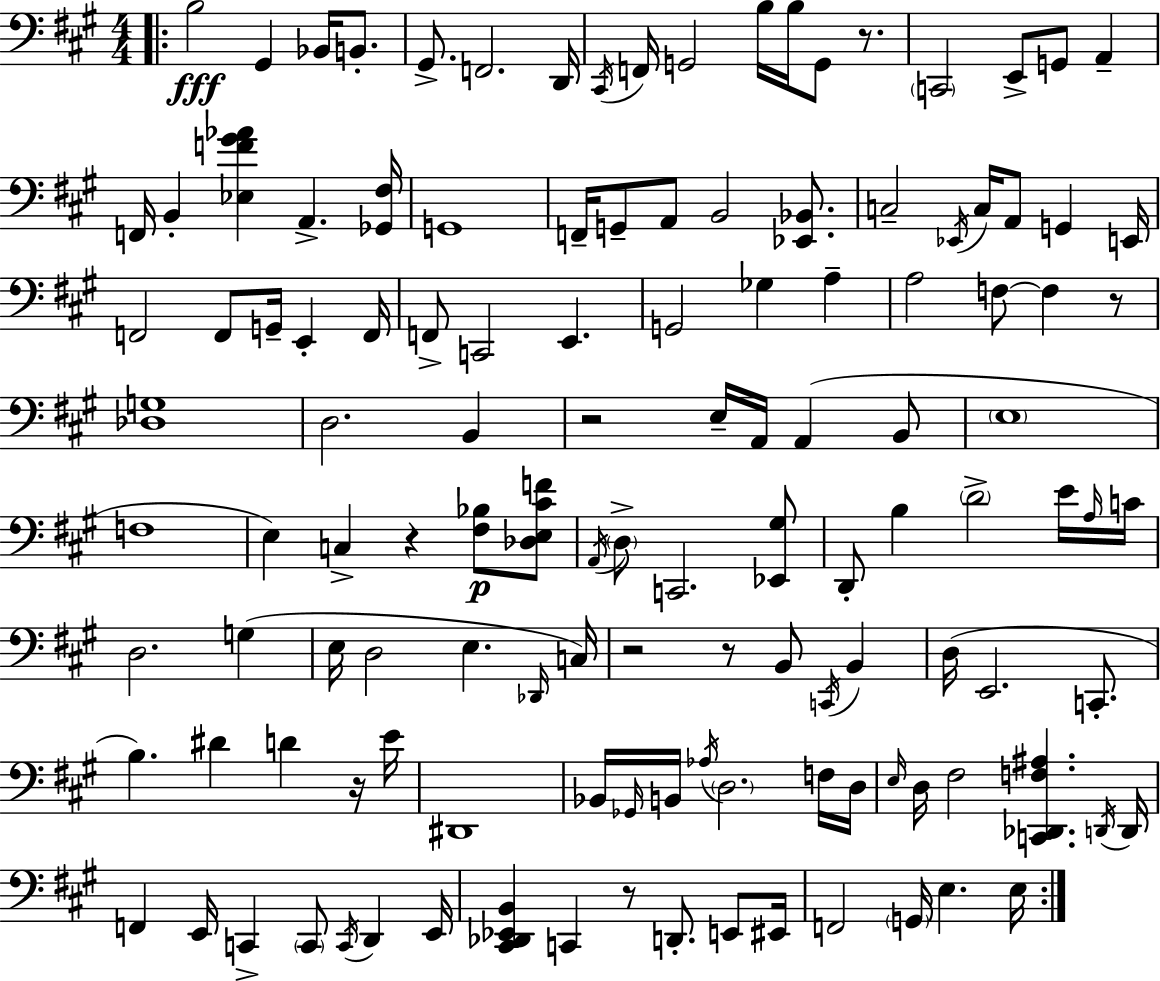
{
  \clef bass
  \numericTimeSignature
  \time 4/4
  \key a \major
  \repeat volta 2 { \bar ".|:" b2\fff gis,4 bes,16 b,8.-. | gis,8.-> f,2. d,16 | \acciaccatura { cis,16 } f,16 g,2 b16 b16 g,8 r8. | \parenthesize c,2 e,8-> g,8 a,4-- | \break f,16 b,4-. <ees f' gis' aes'>4 a,4.-> <ges, fis>16 | g,1 | f,16-- g,8-- a,8 b,2 <ees, bes,>8. | c2-- \acciaccatura { ees,16 } c16 a,8 g,4 e,16 | \break f,2 f,8 g,16-- e,4-. f,16 | f,8-> c,2 e,4. | g,2 ges4 a4-- | a2 f8~ f4 r8 | \break <des g>1 | d2. b,4 | r2 e16-- a,16 a,4( b,8 | \parenthesize e1 | \break f1 | e4) c4-> r4 <fis bes>8\p <des e cis' f'>8 | \acciaccatura { a,16 } \parenthesize d8-> c,2. <ees, gis>8 | d,8-. b4 \parenthesize d'2-> e'16 \grace { a16 } c'16 | \break d2. g4( | e16 d2 e4. \grace { des,16 } c16) | r2 r8 b,8 \acciaccatura { c,16 } b,4 | d16( e,2. c,8.-. | \break b4.) dis'4 d'4 r16 e'16 | dis,1 | bes,16 \grace { ges,16 } b,16 \acciaccatura { aes16 } \parenthesize d2. f16 d16 | \grace { e16 } d16 fis2 <c, des, f ais>4. \acciaccatura { d,16 } d,16 | \break f,4 e,16 c,4-> \parenthesize c,8 \acciaccatura { c,16 } d,4 e,16 | <cis, des, ees, b,>4 c,4 r8 d,8.-. e,8 eis,16 | f,2 \parenthesize g,16 e4. e16 | }
}